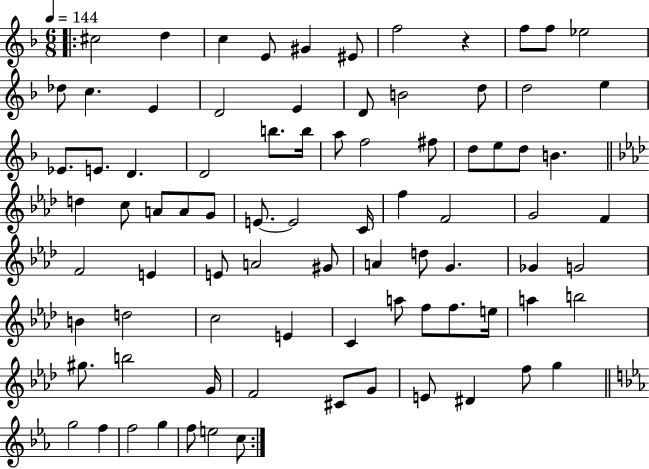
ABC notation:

X:1
T:
M:6/8
L:1/8
Q:1/4=144
K:F
|: ^c4 d2 | c2 E ^G2 ^E | f4 z2 | f f _e4 |
_d c3 E2 | D4 E2 | D =B4 d | d4 e2 |
_E3/2 =E3/2 D3 | D4 =b3/2 =b/2 | a f4 ^f | d e d =B3 ||
K:Fm
=d2 c =A =A G | =E3/2- =E4 C/2 | f2 F4 | G4 F2 |
F4 =E2 | =E =A4 ^G | =A2 =d G3 | _G2 =G4 |
=B2 =d4 | c4 =E2 | C2 =a f f3/2 =e/2 | =a2 =b4 |
^g3/2 =b4 =G/2 | F4 ^C G | =E ^D2 f g2 ||
K:Eb
g4 f2 | f4 g2 | f =e4 c :|